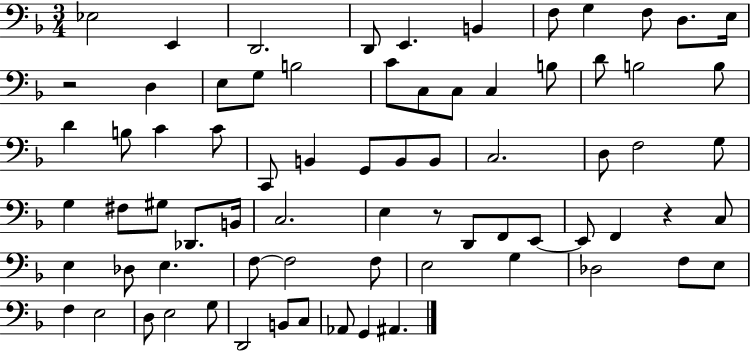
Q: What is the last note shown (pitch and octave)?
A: A#2